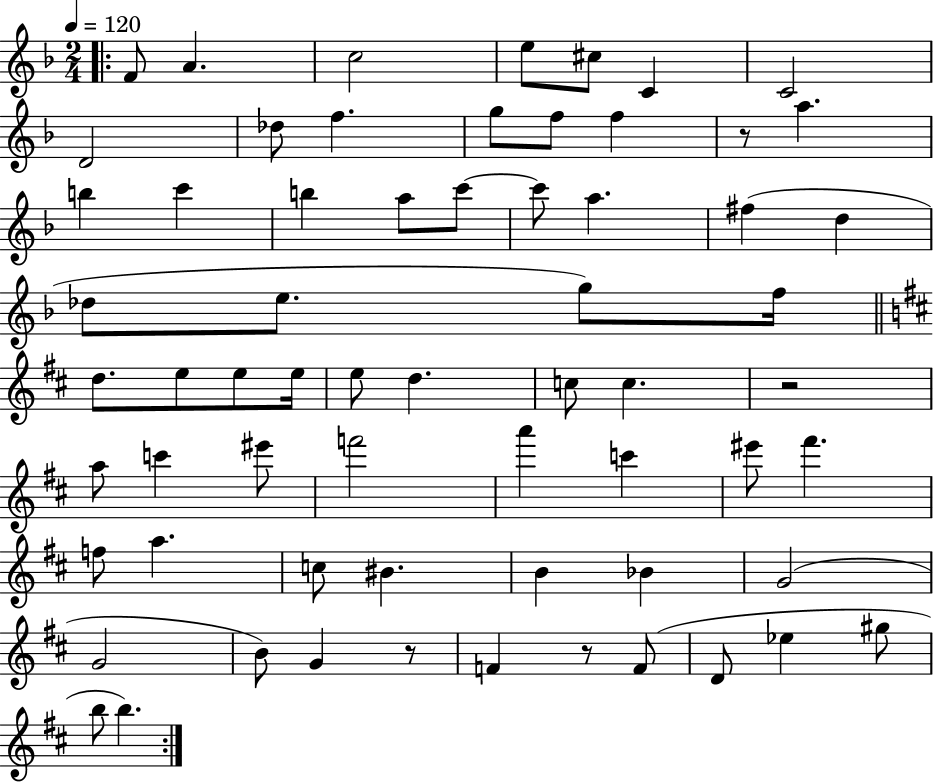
X:1
T:
M:2/4
L:1/8
Q:1/4=120
K:F
|: F A3 | c4 | e ^c =C2 | C4 |
D4 | _d f3 | g f f2 | z a3 |
=b2 c'2 | =b2 a c'- | c' a3 | (^f2 d2 |
_d e3/2 g) f/2 ||
K:D
d3/2 e e e/2 | e d3 | =c =c3 | z4 |
a =c'2 ^e' | =f'4 | a'2 =c'2 | ^e' f'3 |
=f a3 | =c ^B3 | B2 _B2 | (G4 |
G4 | B) G2 z | =F2 z (=F | D _e2 ^g |
b b3) :|